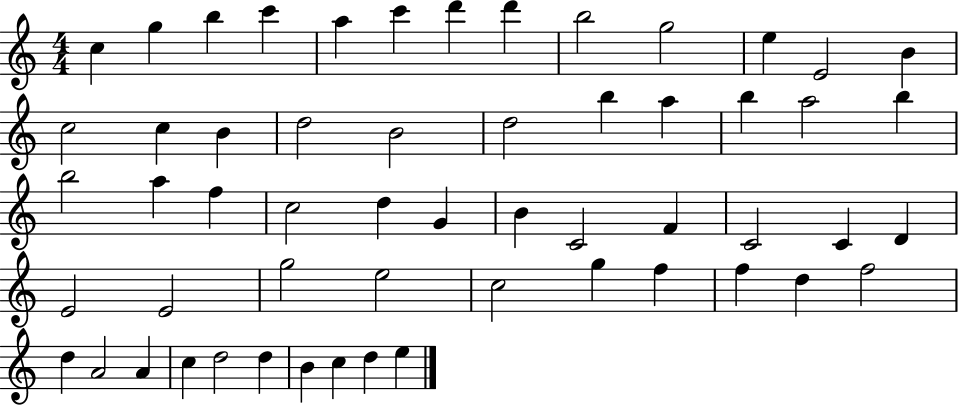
X:1
T:
M:4/4
L:1/8
K:C
c2 g2 b2 c'2 | a2 c'2 d'2 d'2 | b4 g4 | e2 E4 B2 |
c4 c2 B2 | d4 B4 | d4 b2 a2 | b2 a4 b2 |
b4 a2 f2 | c4 d2 G2 | B2 C4 F2 | C4 C2 D2 |
E4 E4 | g4 e4 | c4 g2 f2 | f2 d2 f4 |
d2 A4 A2 | c2 d4 d2 | B2 c2 d2 e2 |]